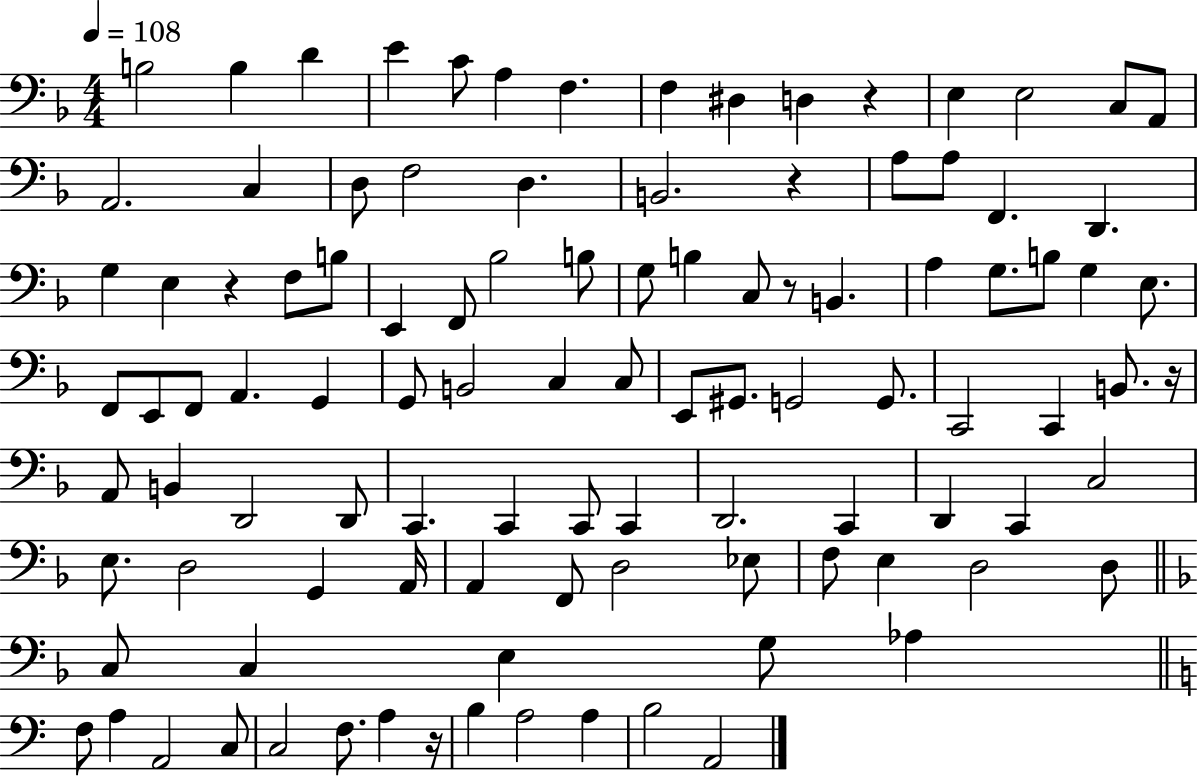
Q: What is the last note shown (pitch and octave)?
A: A2